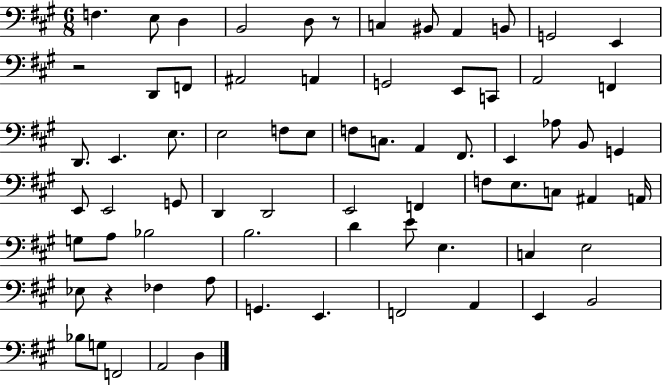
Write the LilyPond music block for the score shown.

{
  \clef bass
  \numericTimeSignature
  \time 6/8
  \key a \major
  f4. e8 d4 | b,2 d8 r8 | c4 bis,8 a,4 b,8 | g,2 e,4 | \break r2 d,8 f,8 | ais,2 a,4 | g,2 e,8 c,8 | a,2 f,4 | \break d,8. e,4. e8. | e2 f8 e8 | f8 c8. a,4 fis,8. | e,4 aes8 b,8 g,4 | \break e,8 e,2 g,8 | d,4 d,2 | e,2 f,4 | f8 e8. c8 ais,4 a,16 | \break g8 a8 bes2 | b2. | d'4 e'8 e4. | c4 e2 | \break ees8 r4 fes4 a8 | g,4. e,4. | f,2 a,4 | e,4 b,2 | \break bes8 g8 f,2 | a,2 d4 | \bar "|."
}